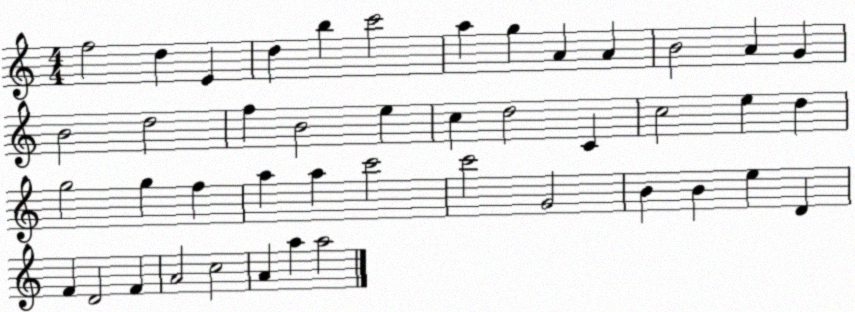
X:1
T:
M:4/4
L:1/8
K:C
f4 d2 E2 | d2 b2 c'4 | a2 g2 A2 A2 | B4 A2 G2 |
B4 d4 | f2 B4 e2 | c2 d4 C2 | c4 e2 d2 |
g4 g2 f2 | a2 a2 c'4 | c'4 G4 | B2 B2 e2 D2 |
F2 D4 F2 | A4 c4 | A2 a2 a4 |]